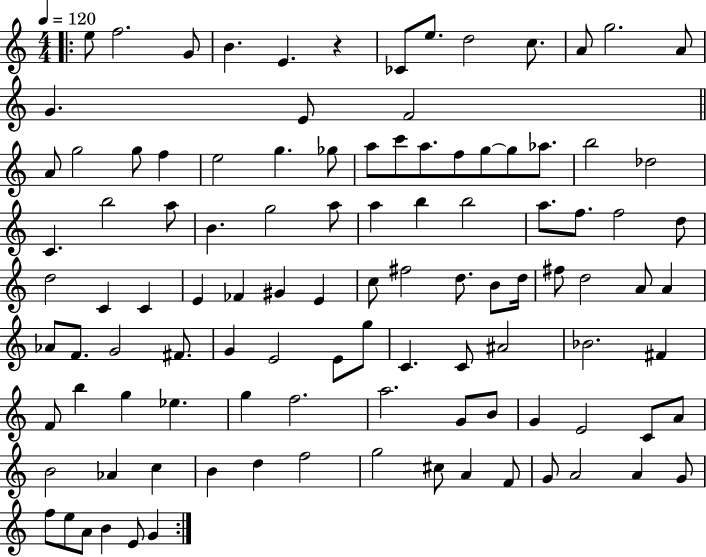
X:1
T:
M:4/4
L:1/8
Q:1/4=120
K:C
|: e f6 G | B3 E3 z2 | _C e3/2 d4 =c3/2 | A g6 A |
G3 E F4 ||
K:Am
A g4 g f2 | e4 g3 _g | a c' a3/2 f g- g _a3/2 | b4 _d4 |
C3 b4 a | B3 g4 a | a2 b2 b4 | a3/2 f3/2 f4 d |
d4 C2 C2 | E2 _F2 ^G2 E2 | c ^f4 d3/2 B d/2 | ^f d4 A A2 |
_A F3/2 G4 ^F3/2 | G2 E4 E g | C3 C ^A4 | _B6 ^F2 |
F b2 g2 _e3 | g2 f6 | a6 G B | G2 E4 C A |
B4 _A2 c2 | B2 d2 f4 | g4 ^c A2 F | G A4 A2 G |
f e A B2 E G2 :|